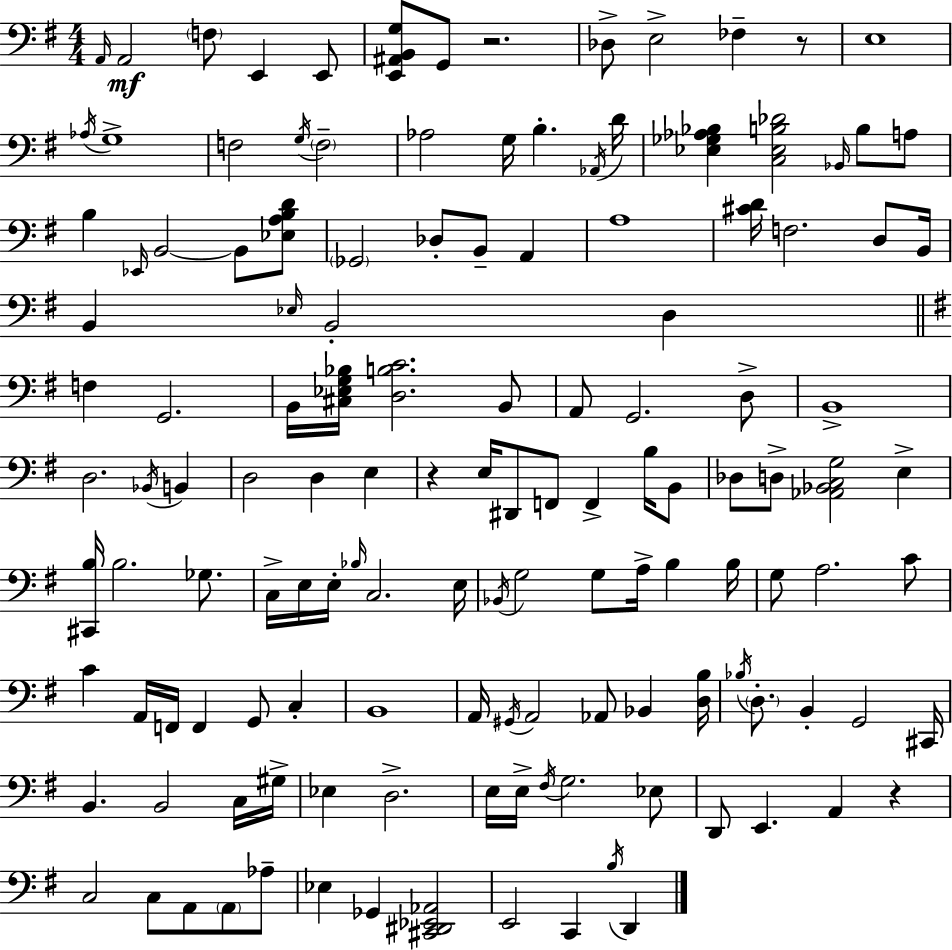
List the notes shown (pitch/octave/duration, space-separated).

{A2/s} A2/h F3/e E2/q E2/e [E2,A#2,B2,G3]/e G2/e R/h. Db3/e E3/h Fb3/q R/e E3/w {Ab3/s} G3/w F3/h {G3/s} F3/h Ab3/h G3/s B3/q. {Ab2/s} D4/s [Eb3,Gb3,Ab3,Bb3]/q [C3,Eb3,B3,Db4]/h {Bb2/s} B3/e A3/e B3/q {Eb2/s} B2/h B2/e [Eb3,A3,B3,D4]/e Gb2/h Db3/e B2/e A2/q A3/w [C#4,D4]/s F3/h. D3/e B2/s B2/q {Eb3/s} B2/h D3/q F3/q G2/h. B2/s [C#3,Eb3,G3,Bb3]/s [D3,B3,C4]/h. B2/e A2/e G2/h. D3/e B2/w D3/h. {Bb2/s} B2/q D3/h D3/q E3/q R/q E3/s D#2/e F2/e F2/q B3/s B2/e Db3/e D3/e [Ab2,Bb2,C3,G3]/h E3/q [C#2,B3]/s B3/h. Gb3/e. C3/s E3/s E3/s {Bb3/s} C3/h. E3/s {Bb2/s} G3/h G3/e A3/s B3/q B3/s G3/e A3/h. C4/e C4/q A2/s F2/s F2/q G2/e C3/q B2/w A2/s {G#2/s} A2/h Ab2/e Bb2/q [D3,B3]/s {Bb3/s} D3/e. B2/q G2/h C#2/s B2/q. B2/h C3/s G#3/s Eb3/q D3/h. E3/s E3/s {F#3/s} G3/h. Eb3/e D2/e E2/q. A2/q R/q C3/h C3/e A2/e A2/e Ab3/e Eb3/q Gb2/q [C#2,D#2,Eb2,Ab2]/h E2/h C2/q {B3/s} D2/q